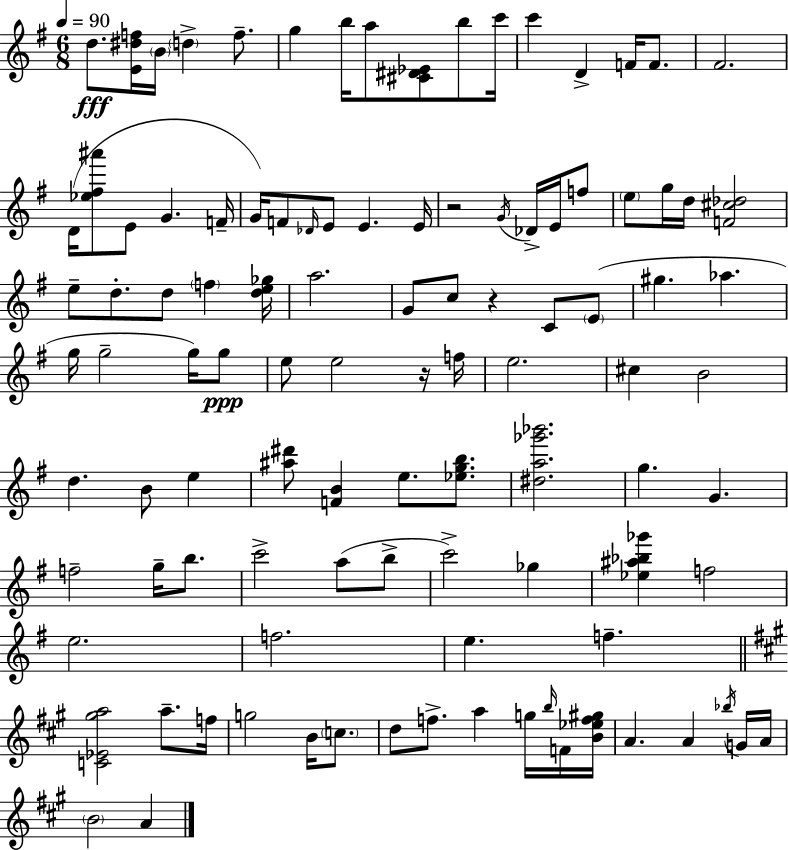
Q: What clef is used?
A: treble